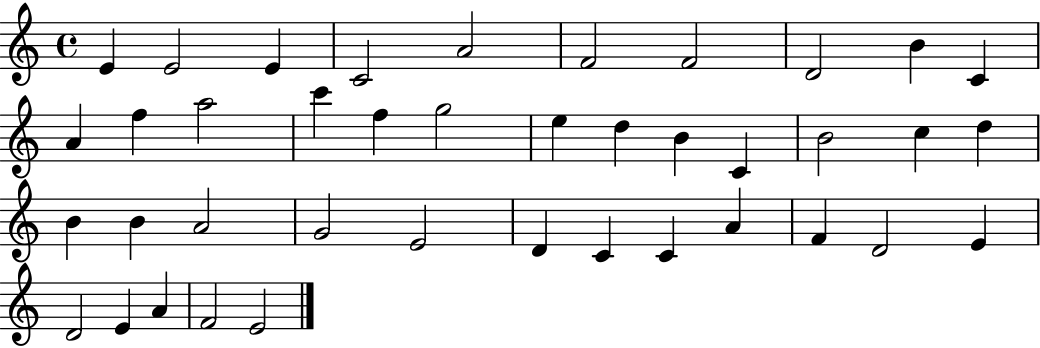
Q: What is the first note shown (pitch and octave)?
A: E4